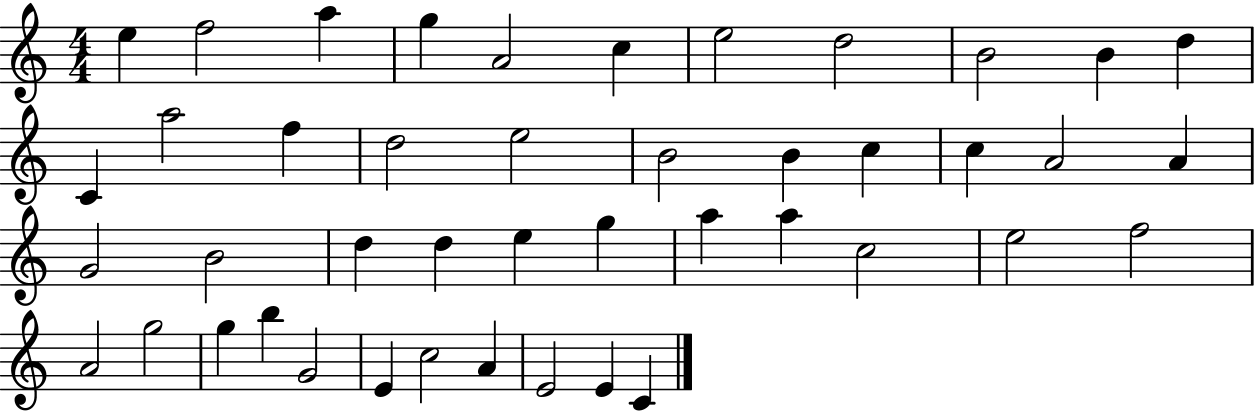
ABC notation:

X:1
T:
M:4/4
L:1/8
K:C
e2 f4 a2 | g2 A4 c2 | e4 d4 | B4 B2 d2 |
C2 a4 f2 | d4 e4 | B4 B2 c2 | c2 A4 A2 |
G4 B4 | d2 d2 e2 g2 | a2 a2 c4 | e4 f4 |
A4 g4 | g2 b2 G4 | E2 c4 A2 | E4 E2 C2 |]